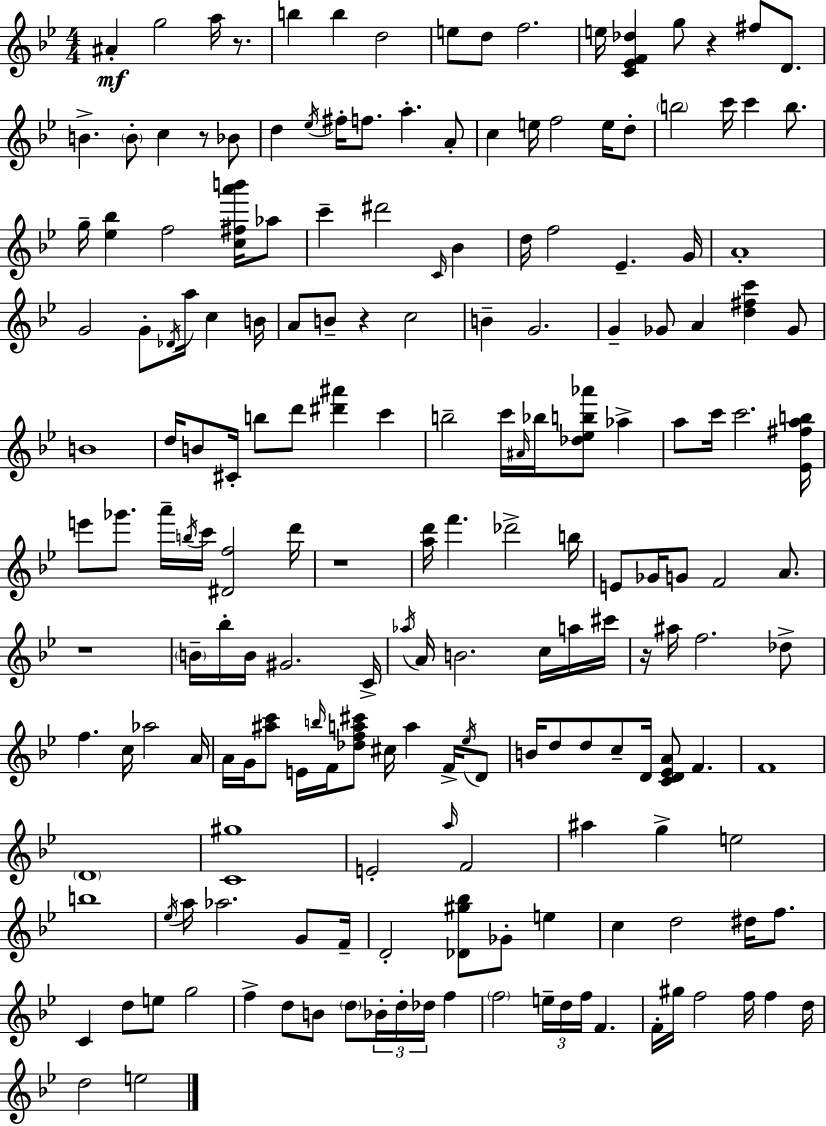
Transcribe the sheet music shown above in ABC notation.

X:1
T:
M:4/4
L:1/8
K:Gm
!mf!.^A2 g4 =a/2 z3/2 | =b2 =b2 d4 | =e d f6 | =e/2 [C_EF_d]2 g z2 ^f =D3/2 |
!accent!=B3 .=B c2 z _B | d2 {/e/2} .^f/2 =f3/2 .a3 .A | c2 =e/2 f4 =e/2 .d | =b4 c'/2 c'2 =b3/2 |
!tenuto!g/2 [eb]2 f4 [c^fa'=b']/2 _a | !tenuto!c'2 ^d'4 {C/2} B2 | d/2 f4 !tenuto!E3 G/2 | .A8 |
G4 .G {/_D/2} a/2 c2 =B/2 | A !tenuto!=B z2 c4 | !tenuto!=B2 G6 | !tenuto!G2 _G A2 [d^fc']2 _G |
=B8 | d/2 =B .^C/2 =b d' [^d'^a']2 =c'2 | !tenuto!=b4 c'/2 {^A/2} _b/2 [_de=b_a'] !accent!_a2 | a c'/2 c'6 [E^fa=b]/2 |
=e' _g'3/2 !tenuto!a'/2 {/=b/2} c'/2 [^Df]4 =d'/2 | z8 | [ad']/2 f'3 !accent!_d'4 =b/2 | =E _G/2 =G F4 A3/2 |
z8 | !tenuto!=B/2 ._b/2 =B/2 ^G6 !accent!C/2 | {/_a/2} =A/2 =B6 c/2 =a/2 ^c'/2 | z/2 ^a/2 f6 !accent!_d |
f3 c/2 _a4 =A/2 | A/2 G/2 [^ac'] =E/2 {=b/2} F/2 [_df=a^c'] ^c/2 =a2 !accent!F/2 {/_e/2} =D | =B/2 d d !tenuto!c D/2 [CDEA] F3 | F8 |
D8 | [C^g]8 | .=E4 {a/2} F4 | ^a2 !accent!g2 =e4 |
=b8 | {/e/2} a/2 _a6 G !tenuto!F/2 | .D4 [_D^gb] ._G =e2 | c2 d4 ^d/2 f3/2 |
C2 d =e g4 | !accent!f2 d =B d (3._B/2 .d/2 _d/2 f2 | f4 (3!tenuto!=e/2 d/2 f/2 F3 | .F/2 ^g/2 f4 f/2 f2 d/2 |
d4 =e4 |]